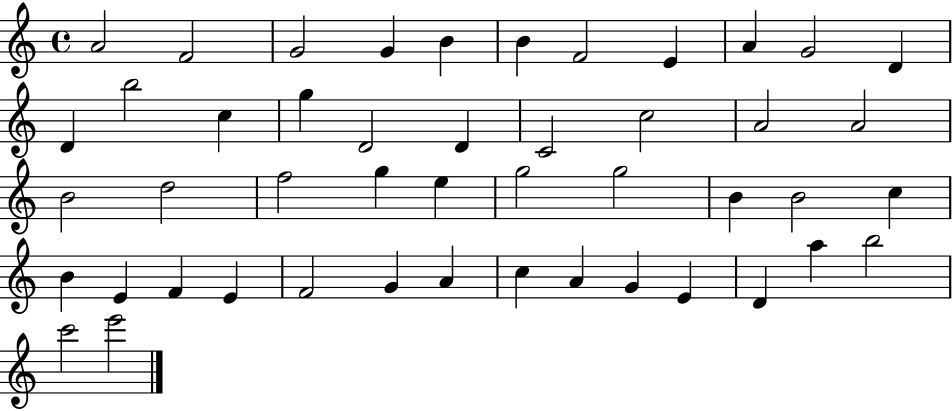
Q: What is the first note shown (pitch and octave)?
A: A4